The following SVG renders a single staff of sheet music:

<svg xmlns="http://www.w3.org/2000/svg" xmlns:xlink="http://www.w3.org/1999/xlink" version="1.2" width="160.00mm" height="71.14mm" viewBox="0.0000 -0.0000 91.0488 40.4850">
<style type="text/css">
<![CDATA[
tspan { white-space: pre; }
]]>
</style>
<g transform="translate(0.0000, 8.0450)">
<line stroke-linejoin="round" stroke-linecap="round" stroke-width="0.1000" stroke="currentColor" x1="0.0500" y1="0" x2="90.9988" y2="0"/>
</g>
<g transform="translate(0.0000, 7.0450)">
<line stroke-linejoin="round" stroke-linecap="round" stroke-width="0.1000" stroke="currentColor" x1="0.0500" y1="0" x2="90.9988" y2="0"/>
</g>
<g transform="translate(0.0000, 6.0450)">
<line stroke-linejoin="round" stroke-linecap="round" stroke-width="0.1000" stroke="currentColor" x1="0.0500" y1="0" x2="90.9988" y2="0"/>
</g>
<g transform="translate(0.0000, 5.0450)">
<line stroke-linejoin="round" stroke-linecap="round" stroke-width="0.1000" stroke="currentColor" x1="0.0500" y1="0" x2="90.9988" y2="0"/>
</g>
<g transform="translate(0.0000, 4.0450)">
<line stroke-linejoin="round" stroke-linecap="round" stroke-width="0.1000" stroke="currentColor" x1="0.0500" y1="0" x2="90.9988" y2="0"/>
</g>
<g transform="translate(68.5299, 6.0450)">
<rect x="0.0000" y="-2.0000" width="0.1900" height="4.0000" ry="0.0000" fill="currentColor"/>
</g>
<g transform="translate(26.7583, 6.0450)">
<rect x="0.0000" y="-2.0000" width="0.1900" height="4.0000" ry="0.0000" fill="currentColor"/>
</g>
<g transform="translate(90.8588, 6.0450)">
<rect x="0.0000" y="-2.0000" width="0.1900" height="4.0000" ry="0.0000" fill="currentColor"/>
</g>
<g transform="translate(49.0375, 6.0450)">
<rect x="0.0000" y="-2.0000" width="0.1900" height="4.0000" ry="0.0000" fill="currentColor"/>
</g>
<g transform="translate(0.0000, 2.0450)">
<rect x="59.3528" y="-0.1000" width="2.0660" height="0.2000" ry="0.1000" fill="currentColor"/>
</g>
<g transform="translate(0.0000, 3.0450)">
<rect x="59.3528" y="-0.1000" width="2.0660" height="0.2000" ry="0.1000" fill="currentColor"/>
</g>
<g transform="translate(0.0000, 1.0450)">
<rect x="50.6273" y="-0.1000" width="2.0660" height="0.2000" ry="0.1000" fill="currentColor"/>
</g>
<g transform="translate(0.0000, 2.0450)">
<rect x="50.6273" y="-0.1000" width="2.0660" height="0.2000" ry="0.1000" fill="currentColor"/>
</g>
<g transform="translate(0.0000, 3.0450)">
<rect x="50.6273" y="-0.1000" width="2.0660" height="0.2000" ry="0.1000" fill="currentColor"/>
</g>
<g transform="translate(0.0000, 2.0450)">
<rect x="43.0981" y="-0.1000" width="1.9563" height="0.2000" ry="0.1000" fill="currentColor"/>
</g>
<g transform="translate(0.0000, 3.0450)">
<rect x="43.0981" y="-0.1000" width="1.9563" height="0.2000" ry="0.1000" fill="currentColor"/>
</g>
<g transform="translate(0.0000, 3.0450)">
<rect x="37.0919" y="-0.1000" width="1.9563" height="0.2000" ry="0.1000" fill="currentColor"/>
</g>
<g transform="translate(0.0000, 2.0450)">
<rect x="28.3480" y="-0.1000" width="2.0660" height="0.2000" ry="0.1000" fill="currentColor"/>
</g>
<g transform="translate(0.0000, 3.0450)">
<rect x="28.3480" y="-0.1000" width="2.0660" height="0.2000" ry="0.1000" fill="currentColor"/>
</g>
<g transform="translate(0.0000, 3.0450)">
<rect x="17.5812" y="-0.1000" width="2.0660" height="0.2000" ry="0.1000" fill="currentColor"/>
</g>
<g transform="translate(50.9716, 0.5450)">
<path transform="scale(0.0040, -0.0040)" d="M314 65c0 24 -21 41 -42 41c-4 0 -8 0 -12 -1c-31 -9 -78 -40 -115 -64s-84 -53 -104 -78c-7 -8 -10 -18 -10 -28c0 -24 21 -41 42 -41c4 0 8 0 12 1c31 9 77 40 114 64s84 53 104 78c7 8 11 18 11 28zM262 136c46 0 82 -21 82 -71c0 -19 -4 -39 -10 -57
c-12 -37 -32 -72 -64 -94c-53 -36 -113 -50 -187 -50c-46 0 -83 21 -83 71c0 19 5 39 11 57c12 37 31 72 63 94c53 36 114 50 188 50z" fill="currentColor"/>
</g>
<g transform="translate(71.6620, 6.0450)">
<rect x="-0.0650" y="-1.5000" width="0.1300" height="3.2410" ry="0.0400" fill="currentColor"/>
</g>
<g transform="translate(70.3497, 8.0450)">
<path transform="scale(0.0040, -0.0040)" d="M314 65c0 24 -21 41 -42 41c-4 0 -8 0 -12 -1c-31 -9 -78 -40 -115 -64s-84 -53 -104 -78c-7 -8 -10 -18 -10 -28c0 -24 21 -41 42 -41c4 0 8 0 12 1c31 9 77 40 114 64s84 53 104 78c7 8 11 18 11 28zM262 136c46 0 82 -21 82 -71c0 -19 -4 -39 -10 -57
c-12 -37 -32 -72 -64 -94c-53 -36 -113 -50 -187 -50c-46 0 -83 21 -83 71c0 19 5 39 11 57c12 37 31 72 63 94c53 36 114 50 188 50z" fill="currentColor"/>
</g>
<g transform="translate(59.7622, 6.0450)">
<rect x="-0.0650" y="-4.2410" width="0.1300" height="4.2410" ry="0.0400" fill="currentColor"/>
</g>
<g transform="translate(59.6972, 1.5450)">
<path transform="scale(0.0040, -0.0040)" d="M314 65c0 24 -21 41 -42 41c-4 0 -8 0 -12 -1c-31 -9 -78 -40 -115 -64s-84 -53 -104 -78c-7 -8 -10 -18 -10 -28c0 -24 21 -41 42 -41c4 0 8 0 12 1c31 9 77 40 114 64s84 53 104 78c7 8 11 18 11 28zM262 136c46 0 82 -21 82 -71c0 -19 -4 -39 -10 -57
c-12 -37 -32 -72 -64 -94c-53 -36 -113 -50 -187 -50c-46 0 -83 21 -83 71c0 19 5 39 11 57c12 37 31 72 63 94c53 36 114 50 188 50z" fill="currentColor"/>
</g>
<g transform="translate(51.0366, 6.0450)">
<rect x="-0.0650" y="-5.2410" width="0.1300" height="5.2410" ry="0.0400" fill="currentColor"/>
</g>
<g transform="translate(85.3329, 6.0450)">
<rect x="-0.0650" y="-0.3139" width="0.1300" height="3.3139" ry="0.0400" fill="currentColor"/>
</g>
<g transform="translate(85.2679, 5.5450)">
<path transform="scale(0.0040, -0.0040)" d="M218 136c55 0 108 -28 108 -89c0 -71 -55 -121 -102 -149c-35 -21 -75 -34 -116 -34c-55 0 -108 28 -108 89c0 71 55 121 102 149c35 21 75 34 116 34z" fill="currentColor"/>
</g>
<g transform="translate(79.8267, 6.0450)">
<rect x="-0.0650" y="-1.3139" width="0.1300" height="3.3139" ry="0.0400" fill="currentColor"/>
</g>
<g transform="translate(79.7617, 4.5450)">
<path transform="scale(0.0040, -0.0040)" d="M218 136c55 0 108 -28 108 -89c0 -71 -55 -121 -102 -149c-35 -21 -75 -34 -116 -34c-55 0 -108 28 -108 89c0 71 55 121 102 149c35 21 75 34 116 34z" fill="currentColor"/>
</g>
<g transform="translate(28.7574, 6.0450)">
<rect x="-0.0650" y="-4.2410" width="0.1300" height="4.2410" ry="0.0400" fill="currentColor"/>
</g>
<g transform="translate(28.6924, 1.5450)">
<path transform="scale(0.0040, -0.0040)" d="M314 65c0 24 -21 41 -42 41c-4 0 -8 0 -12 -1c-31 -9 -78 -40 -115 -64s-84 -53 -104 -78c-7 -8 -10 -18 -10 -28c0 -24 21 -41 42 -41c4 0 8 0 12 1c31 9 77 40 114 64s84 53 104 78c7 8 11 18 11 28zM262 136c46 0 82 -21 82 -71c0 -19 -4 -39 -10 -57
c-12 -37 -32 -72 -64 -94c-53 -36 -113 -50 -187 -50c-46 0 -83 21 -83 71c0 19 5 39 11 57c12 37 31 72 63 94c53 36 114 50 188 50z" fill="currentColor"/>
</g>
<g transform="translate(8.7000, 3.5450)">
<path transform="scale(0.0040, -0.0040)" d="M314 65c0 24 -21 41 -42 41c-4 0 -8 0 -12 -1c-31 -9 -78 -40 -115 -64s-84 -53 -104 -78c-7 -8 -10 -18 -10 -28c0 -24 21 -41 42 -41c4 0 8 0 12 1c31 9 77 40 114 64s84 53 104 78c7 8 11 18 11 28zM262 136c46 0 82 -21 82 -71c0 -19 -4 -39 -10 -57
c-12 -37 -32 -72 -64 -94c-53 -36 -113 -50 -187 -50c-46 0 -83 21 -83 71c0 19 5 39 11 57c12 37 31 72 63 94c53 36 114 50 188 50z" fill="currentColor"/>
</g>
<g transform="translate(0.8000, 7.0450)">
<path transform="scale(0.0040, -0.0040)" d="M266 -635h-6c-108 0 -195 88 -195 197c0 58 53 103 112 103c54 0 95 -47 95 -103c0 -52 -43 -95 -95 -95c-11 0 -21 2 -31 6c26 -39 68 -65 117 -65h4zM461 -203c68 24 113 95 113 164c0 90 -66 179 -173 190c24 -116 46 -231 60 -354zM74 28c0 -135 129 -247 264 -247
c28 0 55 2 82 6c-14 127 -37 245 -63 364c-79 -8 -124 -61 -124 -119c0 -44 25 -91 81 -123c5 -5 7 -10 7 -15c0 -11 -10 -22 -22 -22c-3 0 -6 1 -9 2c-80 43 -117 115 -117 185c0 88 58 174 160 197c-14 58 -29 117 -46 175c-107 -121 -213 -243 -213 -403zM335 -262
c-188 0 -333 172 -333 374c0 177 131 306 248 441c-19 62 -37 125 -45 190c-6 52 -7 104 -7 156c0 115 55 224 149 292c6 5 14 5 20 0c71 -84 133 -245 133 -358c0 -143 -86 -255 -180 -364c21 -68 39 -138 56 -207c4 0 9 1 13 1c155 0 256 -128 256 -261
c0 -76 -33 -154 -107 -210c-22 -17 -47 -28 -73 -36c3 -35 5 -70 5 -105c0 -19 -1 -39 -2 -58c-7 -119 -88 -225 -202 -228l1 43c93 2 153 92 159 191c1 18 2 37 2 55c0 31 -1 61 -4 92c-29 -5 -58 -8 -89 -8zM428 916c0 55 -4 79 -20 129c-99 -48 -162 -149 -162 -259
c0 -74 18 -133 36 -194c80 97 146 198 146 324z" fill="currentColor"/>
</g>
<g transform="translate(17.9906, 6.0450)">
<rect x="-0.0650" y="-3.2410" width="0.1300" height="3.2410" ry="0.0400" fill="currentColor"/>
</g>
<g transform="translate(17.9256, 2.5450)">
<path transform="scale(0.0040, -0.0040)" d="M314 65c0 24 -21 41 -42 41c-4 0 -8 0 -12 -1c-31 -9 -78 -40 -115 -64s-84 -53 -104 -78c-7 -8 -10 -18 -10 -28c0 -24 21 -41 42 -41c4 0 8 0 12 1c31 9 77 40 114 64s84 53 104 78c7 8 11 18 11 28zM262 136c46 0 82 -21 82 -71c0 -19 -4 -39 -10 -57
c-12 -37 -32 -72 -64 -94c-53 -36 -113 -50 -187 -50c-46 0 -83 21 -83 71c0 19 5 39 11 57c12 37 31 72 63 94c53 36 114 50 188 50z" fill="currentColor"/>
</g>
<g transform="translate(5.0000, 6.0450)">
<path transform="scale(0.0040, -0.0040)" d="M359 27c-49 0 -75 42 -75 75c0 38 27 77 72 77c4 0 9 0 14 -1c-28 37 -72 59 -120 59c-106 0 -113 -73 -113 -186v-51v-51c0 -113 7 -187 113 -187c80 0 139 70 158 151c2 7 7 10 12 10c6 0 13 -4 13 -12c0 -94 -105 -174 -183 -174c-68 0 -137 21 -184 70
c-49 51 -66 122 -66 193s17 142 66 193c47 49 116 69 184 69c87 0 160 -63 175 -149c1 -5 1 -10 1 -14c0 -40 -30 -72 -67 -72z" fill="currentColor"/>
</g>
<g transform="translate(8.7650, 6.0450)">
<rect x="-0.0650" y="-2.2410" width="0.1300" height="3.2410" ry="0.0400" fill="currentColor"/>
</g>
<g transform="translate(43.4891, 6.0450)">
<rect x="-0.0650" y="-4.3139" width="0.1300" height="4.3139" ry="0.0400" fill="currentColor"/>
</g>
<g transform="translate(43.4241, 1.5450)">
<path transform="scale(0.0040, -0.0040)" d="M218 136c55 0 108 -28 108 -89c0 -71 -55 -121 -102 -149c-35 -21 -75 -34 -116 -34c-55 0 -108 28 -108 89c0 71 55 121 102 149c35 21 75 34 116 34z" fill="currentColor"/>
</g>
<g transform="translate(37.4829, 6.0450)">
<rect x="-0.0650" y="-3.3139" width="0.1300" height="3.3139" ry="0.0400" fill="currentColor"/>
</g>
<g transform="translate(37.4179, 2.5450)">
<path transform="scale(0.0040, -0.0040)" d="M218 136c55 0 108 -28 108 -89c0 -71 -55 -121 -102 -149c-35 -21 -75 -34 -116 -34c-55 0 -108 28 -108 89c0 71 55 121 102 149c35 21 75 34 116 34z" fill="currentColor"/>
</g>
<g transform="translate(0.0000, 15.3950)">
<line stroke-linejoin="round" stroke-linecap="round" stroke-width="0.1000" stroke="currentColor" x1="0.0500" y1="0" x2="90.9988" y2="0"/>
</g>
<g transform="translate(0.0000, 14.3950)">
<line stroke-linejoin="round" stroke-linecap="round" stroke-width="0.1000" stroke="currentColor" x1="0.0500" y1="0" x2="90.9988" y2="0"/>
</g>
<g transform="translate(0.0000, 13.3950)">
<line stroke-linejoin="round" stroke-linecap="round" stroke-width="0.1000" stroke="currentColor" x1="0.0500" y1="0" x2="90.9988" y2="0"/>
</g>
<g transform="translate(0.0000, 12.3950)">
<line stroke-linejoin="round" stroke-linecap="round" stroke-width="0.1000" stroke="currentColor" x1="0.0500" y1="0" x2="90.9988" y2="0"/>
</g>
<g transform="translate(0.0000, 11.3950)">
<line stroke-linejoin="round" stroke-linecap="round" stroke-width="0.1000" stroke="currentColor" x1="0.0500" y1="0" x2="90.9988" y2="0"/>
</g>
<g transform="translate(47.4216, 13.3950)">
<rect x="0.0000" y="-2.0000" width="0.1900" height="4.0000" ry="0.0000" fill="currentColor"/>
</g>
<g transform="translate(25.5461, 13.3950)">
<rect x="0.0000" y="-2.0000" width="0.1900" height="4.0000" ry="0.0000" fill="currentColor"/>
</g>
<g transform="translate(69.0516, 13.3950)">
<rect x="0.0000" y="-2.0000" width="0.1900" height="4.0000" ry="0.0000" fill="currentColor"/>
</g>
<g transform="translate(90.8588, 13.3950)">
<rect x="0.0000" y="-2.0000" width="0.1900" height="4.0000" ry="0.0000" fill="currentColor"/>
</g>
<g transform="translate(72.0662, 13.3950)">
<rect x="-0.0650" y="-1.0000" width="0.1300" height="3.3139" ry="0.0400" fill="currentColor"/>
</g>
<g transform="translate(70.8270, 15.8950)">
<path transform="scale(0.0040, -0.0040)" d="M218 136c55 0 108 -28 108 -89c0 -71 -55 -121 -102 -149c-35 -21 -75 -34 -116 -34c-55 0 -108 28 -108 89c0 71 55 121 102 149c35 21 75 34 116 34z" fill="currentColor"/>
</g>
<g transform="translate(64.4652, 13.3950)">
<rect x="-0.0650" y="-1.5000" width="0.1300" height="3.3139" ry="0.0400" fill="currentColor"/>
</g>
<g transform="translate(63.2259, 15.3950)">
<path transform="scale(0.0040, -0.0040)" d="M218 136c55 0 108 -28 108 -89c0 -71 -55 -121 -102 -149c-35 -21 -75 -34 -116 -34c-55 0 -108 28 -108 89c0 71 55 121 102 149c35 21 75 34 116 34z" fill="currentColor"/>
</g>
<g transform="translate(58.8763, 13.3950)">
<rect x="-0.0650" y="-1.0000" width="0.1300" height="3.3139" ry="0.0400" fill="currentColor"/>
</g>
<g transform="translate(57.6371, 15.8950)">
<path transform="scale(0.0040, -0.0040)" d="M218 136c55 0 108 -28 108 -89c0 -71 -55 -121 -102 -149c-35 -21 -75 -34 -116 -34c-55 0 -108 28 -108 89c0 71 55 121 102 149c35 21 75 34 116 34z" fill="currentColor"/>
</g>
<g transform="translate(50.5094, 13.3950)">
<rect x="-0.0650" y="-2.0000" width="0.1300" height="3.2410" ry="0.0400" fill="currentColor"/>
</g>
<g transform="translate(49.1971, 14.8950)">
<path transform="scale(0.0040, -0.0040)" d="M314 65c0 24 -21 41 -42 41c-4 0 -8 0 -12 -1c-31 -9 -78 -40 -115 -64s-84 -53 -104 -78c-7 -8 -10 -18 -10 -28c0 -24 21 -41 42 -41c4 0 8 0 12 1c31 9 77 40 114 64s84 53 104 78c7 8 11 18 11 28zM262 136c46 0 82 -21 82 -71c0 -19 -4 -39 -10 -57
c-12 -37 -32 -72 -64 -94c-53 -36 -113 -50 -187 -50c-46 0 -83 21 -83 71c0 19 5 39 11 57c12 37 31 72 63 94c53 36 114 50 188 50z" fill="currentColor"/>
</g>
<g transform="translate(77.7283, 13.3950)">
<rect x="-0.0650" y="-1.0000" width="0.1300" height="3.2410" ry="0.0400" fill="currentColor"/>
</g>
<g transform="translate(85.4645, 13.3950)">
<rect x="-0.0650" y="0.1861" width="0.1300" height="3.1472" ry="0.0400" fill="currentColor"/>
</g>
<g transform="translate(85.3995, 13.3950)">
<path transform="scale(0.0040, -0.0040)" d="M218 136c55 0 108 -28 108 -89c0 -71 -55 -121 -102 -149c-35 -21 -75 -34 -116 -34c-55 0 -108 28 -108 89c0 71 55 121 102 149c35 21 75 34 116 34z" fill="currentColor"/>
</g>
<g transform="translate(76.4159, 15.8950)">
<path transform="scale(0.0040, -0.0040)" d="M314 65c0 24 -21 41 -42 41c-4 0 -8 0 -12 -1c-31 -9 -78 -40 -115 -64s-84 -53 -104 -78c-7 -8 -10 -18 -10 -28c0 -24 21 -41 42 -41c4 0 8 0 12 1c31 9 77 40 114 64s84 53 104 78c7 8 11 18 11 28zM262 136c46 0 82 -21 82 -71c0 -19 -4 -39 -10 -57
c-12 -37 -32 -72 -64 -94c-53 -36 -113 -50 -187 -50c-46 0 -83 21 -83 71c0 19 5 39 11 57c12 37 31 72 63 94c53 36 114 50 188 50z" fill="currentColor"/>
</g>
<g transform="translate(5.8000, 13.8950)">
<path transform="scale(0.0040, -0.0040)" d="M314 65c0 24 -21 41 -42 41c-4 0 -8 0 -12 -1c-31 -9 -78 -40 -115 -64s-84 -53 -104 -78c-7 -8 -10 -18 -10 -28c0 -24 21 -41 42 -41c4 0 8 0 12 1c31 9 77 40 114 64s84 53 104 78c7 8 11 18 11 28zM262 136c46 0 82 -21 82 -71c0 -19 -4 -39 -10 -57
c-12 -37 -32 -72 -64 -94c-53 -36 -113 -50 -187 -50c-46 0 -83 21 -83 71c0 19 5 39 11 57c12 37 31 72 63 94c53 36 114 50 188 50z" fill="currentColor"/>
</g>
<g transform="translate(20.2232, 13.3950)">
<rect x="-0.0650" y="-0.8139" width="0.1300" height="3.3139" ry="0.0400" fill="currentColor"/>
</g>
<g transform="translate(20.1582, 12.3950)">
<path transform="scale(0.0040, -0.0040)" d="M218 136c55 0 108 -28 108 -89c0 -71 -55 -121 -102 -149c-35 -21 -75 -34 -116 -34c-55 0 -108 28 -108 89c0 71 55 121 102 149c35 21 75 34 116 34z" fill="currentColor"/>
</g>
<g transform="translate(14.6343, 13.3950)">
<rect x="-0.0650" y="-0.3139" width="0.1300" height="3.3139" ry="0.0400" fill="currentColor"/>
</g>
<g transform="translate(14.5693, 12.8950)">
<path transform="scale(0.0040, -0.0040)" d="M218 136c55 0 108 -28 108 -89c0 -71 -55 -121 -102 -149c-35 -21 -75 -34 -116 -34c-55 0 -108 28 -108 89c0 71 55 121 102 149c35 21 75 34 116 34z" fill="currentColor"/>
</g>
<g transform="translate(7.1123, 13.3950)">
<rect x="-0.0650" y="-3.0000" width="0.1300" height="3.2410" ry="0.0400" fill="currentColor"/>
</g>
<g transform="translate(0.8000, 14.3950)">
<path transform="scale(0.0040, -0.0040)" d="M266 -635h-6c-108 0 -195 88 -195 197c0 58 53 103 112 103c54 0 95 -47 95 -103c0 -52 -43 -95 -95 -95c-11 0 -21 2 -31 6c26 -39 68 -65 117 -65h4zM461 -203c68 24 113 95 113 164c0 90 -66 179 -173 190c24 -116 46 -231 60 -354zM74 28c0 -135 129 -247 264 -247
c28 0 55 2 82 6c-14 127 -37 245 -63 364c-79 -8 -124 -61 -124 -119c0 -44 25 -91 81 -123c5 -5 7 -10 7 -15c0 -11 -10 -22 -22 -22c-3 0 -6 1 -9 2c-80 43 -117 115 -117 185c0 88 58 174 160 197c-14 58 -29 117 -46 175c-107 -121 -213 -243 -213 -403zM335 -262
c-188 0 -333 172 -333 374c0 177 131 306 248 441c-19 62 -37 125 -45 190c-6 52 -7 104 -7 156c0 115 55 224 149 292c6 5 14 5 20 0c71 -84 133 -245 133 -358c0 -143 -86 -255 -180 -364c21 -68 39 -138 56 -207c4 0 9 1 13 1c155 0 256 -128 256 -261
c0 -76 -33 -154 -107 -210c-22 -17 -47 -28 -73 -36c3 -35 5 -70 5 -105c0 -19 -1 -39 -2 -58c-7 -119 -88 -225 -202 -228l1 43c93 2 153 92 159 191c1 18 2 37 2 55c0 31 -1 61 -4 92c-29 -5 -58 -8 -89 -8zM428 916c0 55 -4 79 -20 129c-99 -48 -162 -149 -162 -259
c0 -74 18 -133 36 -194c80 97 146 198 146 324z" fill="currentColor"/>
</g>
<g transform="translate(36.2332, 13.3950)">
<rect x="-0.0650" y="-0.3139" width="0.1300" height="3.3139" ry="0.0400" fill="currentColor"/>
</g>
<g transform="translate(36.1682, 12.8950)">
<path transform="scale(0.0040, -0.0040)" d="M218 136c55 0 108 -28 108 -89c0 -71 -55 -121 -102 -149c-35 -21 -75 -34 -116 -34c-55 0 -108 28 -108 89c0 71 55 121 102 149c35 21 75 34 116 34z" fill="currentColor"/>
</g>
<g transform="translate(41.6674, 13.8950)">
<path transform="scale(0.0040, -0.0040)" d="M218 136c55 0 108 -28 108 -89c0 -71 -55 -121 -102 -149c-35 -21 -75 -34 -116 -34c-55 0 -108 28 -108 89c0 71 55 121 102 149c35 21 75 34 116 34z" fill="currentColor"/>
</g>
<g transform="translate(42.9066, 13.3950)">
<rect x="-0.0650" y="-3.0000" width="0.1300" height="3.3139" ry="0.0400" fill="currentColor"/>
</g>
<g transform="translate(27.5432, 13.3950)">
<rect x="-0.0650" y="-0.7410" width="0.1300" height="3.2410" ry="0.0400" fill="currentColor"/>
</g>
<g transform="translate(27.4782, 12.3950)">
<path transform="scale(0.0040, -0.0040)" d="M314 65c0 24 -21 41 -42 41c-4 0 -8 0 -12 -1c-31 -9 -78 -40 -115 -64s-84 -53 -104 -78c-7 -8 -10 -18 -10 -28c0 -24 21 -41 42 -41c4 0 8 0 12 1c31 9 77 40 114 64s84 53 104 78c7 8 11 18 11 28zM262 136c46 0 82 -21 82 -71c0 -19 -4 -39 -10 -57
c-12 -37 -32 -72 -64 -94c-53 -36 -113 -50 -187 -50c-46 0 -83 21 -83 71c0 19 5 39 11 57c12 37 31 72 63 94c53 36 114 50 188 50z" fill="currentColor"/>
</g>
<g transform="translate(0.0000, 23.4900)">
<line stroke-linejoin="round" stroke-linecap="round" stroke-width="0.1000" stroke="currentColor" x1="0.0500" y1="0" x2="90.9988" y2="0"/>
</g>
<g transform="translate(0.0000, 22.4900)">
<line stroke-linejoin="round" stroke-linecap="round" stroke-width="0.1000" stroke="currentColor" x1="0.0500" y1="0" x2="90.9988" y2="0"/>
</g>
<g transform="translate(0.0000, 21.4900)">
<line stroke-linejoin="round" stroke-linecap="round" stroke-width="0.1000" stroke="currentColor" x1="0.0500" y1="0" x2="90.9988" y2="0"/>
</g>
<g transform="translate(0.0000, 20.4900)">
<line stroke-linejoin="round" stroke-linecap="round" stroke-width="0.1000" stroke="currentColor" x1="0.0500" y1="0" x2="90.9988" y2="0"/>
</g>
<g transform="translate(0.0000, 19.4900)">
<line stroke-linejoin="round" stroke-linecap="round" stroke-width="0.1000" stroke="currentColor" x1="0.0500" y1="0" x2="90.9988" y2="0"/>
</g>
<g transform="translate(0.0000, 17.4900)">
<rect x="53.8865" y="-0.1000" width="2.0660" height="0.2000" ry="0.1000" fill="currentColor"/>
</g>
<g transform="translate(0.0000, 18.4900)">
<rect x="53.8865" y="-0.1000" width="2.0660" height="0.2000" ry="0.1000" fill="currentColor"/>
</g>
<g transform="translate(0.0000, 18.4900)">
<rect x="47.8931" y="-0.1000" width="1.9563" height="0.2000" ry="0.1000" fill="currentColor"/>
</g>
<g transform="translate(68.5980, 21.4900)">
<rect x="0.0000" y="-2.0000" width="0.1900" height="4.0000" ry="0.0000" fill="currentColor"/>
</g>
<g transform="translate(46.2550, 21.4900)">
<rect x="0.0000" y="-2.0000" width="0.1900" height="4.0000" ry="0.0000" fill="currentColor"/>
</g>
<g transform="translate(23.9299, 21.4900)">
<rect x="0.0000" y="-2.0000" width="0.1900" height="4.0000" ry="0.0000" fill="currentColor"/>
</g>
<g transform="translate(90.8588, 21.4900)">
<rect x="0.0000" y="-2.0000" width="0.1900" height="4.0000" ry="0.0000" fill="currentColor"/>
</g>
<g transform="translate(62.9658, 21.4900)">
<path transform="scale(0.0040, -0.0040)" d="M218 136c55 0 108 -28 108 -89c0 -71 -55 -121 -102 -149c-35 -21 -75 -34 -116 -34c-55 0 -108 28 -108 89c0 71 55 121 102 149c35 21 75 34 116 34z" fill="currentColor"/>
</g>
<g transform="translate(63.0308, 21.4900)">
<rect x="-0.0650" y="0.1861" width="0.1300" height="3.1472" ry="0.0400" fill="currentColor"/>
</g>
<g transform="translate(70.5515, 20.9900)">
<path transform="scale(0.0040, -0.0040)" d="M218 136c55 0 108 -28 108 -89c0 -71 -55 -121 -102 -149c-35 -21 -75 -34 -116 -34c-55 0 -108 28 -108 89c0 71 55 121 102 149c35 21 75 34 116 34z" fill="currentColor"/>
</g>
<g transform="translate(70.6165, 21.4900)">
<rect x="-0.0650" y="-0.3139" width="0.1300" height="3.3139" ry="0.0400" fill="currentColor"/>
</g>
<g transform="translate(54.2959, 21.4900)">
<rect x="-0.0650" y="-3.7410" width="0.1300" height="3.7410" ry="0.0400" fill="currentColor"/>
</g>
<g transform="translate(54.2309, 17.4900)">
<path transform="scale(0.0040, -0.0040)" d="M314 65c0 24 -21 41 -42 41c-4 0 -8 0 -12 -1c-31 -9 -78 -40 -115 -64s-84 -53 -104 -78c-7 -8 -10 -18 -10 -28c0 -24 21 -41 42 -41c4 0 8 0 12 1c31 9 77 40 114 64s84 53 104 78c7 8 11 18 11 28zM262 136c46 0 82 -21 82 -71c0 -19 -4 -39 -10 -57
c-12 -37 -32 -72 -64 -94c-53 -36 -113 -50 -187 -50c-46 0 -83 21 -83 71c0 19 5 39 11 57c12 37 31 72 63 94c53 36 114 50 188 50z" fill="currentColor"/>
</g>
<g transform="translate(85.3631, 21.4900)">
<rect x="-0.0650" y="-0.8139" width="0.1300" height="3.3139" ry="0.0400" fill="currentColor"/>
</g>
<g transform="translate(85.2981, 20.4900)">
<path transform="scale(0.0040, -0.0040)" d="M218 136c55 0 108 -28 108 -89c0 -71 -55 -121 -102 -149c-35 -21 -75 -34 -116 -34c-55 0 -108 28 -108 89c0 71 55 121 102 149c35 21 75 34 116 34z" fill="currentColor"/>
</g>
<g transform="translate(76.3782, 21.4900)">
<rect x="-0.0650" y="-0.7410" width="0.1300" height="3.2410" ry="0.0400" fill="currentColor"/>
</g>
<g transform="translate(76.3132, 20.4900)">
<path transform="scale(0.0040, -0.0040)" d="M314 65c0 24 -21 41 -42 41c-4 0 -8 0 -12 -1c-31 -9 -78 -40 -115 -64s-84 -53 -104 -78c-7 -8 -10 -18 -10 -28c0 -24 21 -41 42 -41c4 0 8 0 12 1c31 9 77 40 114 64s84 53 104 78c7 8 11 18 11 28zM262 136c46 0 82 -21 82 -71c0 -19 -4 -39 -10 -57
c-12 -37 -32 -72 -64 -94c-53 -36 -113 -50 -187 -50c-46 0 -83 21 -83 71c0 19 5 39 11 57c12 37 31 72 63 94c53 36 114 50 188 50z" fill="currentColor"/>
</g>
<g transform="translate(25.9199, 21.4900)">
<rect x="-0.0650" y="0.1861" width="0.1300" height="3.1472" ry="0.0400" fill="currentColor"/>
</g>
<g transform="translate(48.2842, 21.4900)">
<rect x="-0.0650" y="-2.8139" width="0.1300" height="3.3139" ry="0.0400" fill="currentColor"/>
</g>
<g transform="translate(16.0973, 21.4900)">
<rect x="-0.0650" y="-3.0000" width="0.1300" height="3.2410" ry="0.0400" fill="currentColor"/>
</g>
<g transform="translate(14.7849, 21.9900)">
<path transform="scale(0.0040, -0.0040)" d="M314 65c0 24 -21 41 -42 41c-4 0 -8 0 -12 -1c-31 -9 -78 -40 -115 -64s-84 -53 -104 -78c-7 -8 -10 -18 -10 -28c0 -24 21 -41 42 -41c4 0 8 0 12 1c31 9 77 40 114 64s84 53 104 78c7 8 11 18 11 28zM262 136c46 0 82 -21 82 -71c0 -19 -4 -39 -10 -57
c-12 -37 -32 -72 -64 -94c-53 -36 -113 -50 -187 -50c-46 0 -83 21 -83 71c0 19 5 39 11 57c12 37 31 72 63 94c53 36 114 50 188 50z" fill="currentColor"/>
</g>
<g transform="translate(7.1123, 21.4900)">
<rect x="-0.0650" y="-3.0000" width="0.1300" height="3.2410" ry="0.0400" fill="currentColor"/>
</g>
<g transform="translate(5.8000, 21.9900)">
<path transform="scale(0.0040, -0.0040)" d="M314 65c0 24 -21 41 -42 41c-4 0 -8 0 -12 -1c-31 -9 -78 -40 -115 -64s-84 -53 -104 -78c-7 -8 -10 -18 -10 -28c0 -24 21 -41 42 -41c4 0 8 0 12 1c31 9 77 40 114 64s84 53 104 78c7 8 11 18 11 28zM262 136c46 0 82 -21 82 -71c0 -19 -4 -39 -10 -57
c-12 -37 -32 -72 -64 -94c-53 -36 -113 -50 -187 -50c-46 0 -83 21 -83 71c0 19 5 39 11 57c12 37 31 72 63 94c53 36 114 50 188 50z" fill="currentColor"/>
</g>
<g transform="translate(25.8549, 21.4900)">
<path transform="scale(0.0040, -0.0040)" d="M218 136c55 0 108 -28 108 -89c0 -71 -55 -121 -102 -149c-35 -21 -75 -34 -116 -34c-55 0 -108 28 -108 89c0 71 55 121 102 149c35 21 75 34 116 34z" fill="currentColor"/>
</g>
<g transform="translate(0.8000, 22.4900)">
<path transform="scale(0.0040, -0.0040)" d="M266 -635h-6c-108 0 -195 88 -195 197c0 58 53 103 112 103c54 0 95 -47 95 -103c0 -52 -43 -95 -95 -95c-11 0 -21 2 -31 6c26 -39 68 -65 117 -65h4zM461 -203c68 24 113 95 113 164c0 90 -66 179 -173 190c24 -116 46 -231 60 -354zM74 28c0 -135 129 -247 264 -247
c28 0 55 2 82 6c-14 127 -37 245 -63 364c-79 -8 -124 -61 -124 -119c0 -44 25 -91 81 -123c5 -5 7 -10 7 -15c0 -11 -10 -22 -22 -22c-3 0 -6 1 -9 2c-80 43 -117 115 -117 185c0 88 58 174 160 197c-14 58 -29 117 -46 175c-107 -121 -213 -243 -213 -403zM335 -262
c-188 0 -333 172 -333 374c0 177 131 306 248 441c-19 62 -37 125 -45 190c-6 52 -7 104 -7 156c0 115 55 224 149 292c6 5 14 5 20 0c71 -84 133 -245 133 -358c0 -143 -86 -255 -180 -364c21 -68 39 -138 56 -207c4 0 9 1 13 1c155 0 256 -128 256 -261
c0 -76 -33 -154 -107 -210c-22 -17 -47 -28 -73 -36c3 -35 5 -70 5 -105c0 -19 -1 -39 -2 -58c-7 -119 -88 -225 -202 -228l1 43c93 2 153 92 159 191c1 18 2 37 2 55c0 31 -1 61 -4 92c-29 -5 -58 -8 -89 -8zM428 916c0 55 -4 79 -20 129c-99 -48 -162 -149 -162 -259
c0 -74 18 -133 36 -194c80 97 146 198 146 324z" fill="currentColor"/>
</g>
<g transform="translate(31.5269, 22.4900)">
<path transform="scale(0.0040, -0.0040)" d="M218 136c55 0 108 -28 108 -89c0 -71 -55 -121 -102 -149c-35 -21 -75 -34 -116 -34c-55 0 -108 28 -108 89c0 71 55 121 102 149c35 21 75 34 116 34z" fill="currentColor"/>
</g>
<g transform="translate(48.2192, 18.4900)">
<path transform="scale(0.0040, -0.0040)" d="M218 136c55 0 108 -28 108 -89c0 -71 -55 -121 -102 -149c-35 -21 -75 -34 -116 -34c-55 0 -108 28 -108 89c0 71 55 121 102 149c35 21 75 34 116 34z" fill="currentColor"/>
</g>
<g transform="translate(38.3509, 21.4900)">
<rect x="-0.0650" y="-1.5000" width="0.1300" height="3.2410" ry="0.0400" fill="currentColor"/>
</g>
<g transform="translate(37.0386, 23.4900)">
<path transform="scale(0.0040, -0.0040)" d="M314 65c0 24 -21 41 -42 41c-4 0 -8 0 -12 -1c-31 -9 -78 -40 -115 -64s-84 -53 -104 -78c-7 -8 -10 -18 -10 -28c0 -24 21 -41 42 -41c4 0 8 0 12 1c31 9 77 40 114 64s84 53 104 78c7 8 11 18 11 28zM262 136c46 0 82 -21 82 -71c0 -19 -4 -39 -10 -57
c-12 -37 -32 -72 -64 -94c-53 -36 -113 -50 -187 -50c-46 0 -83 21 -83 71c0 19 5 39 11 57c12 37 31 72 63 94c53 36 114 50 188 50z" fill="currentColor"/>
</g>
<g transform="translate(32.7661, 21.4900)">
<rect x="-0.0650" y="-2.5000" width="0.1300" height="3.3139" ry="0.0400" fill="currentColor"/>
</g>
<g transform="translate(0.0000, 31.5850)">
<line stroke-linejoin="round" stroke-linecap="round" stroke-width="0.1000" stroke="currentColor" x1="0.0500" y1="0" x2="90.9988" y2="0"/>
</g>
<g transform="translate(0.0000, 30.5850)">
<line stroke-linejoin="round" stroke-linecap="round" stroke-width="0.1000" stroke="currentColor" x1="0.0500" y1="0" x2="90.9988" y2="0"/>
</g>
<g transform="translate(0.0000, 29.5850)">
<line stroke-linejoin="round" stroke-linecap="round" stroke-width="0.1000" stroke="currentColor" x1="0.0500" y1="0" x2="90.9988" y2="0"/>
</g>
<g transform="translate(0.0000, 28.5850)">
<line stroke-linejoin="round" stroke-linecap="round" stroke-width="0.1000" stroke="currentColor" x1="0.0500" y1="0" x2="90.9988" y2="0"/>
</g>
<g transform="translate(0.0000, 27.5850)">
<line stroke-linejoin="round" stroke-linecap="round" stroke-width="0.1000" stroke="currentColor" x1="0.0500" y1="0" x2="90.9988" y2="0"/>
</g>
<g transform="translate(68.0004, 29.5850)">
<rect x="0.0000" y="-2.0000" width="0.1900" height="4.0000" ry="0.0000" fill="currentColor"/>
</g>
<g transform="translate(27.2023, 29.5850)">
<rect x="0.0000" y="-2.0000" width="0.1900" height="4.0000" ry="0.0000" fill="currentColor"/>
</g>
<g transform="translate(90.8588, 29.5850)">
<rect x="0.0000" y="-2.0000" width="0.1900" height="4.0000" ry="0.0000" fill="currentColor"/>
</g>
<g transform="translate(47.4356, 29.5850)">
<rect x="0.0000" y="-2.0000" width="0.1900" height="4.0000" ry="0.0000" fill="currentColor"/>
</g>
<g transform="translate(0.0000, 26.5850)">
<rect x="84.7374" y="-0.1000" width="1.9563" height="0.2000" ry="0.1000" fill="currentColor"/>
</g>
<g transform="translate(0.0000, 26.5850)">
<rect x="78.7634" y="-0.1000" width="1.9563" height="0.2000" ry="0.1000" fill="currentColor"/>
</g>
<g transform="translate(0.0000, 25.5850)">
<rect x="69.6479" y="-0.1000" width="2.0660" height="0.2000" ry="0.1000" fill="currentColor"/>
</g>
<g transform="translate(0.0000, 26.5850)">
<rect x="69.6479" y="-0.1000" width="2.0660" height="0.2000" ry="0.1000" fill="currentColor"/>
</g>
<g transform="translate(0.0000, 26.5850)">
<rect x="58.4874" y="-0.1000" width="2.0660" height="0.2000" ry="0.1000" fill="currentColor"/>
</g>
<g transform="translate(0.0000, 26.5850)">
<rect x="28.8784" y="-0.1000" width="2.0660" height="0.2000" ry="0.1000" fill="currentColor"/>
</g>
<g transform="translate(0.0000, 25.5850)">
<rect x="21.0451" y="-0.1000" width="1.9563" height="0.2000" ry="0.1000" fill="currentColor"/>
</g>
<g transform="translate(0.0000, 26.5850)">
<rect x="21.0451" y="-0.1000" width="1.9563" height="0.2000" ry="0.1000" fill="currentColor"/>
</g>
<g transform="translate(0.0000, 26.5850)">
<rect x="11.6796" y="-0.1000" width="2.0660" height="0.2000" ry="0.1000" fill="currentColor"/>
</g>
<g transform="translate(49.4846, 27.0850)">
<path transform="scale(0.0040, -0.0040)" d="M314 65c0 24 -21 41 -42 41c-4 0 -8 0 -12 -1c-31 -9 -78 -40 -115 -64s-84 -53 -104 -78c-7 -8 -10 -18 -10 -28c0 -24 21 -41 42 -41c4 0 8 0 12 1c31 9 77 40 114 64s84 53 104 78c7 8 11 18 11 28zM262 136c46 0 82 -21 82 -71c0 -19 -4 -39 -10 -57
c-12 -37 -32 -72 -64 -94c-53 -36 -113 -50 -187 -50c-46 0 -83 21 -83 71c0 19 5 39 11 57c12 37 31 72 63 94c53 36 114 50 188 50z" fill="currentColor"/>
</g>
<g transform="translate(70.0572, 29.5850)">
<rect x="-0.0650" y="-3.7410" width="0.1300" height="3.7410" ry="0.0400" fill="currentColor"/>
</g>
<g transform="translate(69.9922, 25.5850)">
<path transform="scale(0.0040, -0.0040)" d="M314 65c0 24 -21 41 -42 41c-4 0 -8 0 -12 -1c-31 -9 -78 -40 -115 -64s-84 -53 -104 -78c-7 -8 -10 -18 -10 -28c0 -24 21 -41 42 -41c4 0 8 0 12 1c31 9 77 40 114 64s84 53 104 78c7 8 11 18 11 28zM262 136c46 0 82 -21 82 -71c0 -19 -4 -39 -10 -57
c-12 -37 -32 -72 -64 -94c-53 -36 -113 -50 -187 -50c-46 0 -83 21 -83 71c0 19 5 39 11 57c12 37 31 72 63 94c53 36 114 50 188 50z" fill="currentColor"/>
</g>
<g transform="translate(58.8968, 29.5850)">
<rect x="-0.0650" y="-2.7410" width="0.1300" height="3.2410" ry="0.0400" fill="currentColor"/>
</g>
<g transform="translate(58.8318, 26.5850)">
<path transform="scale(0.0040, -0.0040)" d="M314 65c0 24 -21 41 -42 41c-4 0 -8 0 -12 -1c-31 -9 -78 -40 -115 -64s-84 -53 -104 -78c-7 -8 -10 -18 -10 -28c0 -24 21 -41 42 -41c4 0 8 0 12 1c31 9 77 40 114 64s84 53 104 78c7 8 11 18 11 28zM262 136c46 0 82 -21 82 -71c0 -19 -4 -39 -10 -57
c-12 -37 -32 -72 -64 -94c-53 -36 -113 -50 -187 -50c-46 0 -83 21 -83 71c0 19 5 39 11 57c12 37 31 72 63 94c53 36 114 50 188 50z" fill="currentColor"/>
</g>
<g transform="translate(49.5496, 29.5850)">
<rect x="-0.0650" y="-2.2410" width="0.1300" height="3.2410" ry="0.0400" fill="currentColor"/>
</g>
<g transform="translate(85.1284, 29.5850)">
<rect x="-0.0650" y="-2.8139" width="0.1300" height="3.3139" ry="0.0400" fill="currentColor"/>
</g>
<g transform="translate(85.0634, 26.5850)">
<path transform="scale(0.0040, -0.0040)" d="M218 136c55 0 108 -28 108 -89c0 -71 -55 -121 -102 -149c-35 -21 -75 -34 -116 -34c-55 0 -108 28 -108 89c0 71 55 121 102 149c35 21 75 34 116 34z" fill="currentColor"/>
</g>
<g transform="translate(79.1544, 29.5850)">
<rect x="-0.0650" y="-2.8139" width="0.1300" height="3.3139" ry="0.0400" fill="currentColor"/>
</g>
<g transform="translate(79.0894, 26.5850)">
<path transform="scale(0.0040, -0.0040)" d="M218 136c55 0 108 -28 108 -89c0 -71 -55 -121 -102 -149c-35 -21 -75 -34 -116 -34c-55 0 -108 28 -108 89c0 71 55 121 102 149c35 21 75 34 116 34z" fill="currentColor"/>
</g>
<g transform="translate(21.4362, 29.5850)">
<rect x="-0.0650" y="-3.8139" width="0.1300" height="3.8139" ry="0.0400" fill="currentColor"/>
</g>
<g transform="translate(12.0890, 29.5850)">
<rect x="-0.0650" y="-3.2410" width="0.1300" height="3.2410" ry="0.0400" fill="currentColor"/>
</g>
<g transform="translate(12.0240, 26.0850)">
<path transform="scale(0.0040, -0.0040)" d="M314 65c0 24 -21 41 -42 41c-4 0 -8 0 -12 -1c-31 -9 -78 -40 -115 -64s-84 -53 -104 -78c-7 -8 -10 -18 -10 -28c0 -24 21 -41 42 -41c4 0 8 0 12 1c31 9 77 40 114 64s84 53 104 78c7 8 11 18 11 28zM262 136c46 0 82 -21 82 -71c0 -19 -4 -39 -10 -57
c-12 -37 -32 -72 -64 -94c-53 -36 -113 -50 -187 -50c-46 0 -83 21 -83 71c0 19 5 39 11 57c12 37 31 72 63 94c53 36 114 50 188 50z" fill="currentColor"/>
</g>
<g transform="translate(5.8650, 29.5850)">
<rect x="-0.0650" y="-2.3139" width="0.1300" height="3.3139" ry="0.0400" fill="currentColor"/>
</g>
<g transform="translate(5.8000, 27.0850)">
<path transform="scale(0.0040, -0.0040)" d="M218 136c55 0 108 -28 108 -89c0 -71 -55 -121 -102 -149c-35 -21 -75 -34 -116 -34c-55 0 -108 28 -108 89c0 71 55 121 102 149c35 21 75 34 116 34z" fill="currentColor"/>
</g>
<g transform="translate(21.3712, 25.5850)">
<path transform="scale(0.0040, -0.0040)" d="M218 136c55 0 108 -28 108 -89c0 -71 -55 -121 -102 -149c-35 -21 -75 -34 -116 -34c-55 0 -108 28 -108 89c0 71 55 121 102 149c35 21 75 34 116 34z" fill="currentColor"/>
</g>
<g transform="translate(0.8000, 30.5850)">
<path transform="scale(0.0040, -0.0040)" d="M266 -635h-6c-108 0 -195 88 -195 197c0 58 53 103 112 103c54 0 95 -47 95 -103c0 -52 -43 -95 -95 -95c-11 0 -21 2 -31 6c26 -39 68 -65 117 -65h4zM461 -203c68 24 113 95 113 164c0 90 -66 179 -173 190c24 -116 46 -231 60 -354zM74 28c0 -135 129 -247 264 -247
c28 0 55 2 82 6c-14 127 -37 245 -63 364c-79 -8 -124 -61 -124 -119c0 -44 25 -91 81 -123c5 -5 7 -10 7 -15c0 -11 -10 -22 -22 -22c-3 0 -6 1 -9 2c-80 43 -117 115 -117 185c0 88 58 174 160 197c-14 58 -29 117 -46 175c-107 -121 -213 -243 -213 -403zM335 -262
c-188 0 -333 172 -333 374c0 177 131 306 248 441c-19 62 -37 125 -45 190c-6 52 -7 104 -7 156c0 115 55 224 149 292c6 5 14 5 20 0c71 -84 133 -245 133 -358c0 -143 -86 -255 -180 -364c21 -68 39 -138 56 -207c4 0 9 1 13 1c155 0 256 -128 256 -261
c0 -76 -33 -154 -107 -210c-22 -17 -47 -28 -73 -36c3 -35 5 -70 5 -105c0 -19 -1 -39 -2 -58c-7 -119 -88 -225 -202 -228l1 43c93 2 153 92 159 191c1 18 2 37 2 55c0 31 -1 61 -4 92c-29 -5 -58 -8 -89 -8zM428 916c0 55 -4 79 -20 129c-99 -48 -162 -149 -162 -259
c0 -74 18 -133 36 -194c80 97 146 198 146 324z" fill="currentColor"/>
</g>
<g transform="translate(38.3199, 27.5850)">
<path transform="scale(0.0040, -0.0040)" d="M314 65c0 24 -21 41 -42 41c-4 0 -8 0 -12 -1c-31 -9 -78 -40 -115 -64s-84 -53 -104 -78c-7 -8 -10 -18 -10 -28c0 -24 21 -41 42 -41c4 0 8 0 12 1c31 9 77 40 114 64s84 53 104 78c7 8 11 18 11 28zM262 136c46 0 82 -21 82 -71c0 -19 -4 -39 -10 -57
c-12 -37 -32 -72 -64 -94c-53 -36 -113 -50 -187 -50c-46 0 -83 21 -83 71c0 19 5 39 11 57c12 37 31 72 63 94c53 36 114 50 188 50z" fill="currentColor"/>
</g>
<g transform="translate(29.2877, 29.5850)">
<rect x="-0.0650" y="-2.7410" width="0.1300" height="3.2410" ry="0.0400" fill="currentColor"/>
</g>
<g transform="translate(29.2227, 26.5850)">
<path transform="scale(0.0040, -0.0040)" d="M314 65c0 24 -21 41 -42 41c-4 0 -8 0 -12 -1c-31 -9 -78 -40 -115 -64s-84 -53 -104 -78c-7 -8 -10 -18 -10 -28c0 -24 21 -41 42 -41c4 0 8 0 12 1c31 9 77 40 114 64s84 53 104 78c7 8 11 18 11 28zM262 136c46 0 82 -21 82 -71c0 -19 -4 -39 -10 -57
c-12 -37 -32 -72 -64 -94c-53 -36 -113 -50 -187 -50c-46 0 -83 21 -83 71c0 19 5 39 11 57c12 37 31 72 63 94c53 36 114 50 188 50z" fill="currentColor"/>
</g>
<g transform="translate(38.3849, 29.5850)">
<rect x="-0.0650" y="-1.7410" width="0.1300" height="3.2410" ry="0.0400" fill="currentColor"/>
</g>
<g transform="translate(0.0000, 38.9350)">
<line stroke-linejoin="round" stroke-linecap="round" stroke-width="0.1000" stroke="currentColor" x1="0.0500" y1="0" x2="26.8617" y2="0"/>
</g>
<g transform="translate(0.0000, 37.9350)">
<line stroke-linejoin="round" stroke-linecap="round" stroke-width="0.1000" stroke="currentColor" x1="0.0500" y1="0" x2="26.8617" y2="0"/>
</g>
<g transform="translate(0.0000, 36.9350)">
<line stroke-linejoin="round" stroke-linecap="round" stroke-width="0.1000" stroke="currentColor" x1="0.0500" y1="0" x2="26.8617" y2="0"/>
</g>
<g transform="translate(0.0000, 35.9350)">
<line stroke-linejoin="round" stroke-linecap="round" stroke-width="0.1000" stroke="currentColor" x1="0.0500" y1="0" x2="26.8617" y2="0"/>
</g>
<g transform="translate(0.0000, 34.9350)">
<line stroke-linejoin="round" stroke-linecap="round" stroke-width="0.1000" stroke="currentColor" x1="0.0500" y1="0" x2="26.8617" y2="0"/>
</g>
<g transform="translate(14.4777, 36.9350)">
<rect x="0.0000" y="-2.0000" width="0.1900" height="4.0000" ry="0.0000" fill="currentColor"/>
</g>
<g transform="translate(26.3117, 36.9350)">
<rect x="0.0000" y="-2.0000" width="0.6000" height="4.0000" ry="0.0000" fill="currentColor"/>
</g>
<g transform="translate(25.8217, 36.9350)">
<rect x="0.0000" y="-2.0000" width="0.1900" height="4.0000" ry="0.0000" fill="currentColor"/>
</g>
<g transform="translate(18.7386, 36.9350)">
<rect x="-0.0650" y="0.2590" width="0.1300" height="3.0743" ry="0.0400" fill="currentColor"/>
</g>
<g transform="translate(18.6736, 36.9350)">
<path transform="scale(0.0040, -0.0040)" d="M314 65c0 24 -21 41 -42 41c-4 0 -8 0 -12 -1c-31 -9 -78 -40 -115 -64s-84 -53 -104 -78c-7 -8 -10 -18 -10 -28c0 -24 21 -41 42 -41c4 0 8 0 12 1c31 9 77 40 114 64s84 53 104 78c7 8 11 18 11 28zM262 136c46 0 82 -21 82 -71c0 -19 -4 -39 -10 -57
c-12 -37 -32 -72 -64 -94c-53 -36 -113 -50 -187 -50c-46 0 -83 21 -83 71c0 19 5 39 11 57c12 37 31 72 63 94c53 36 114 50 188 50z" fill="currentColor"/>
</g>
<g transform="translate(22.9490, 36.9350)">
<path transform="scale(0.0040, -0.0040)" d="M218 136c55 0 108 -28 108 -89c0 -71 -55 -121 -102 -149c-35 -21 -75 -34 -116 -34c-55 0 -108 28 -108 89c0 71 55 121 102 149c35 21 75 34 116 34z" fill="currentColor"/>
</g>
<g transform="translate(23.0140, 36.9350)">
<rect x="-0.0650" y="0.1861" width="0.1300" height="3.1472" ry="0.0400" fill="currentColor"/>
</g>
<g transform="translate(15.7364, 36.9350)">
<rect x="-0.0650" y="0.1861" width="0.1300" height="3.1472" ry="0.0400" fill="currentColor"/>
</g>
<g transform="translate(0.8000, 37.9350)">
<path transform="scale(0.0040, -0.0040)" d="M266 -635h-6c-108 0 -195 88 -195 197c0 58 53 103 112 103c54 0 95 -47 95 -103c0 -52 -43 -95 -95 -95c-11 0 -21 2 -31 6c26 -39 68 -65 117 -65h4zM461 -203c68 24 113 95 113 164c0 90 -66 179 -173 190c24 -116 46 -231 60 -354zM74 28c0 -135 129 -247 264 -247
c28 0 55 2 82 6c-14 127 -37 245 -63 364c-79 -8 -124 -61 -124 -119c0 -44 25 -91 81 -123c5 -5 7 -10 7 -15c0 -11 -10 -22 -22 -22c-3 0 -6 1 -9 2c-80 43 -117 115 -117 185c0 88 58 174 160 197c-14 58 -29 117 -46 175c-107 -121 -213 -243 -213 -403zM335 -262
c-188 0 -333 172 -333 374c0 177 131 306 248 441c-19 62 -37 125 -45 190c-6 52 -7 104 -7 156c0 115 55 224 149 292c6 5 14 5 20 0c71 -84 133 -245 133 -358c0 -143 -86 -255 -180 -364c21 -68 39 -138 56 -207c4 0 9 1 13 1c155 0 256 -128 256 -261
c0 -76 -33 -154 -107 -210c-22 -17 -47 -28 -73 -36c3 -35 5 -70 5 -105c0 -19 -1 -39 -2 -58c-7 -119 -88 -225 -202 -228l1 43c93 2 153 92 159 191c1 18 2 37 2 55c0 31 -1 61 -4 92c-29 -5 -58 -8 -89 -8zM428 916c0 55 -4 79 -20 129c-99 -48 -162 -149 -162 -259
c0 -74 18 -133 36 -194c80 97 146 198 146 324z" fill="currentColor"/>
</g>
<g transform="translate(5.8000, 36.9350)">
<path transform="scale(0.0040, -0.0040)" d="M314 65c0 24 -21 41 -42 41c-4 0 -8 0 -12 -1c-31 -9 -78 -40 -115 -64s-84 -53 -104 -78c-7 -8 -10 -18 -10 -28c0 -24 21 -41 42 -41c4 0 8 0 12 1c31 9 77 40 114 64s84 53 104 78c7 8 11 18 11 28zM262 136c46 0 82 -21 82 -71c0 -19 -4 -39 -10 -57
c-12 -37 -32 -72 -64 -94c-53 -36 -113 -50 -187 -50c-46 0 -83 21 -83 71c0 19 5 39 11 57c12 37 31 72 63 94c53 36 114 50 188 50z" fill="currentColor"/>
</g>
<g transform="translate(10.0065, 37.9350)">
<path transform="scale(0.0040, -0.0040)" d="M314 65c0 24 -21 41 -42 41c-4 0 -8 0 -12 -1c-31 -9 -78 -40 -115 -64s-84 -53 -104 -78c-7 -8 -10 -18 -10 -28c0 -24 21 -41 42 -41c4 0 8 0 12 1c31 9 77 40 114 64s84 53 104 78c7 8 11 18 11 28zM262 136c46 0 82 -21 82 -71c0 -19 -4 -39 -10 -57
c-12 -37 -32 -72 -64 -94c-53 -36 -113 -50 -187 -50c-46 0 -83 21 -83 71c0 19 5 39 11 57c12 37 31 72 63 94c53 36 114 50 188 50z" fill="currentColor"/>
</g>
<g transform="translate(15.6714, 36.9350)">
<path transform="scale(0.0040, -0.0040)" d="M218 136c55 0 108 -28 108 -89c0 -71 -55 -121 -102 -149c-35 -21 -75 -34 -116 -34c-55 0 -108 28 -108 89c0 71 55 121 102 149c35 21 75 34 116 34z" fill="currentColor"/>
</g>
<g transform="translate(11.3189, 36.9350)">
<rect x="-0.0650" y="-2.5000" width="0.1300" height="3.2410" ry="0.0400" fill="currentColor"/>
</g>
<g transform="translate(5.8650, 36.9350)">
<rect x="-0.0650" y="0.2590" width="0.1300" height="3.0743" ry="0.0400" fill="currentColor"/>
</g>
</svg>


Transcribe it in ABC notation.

X:1
T:
M:C
L:1/8
K:C
g4 b4 | d'4 b2 d'2 | f'4 d'4 | E4 e2 c2 |
A4 c2 d2 | d4 c2 A2 | F4 D2 E2 | D2 D4 B2 |
A4 A4 | B2 G2 E4 | a2 c'4 B2 | c2 d4 d2 |
g2 b4 c'2 | a4 f4 | g4 a4 | c'4 a2 a2 |
B4 G4 | B2 B4 B2 |]